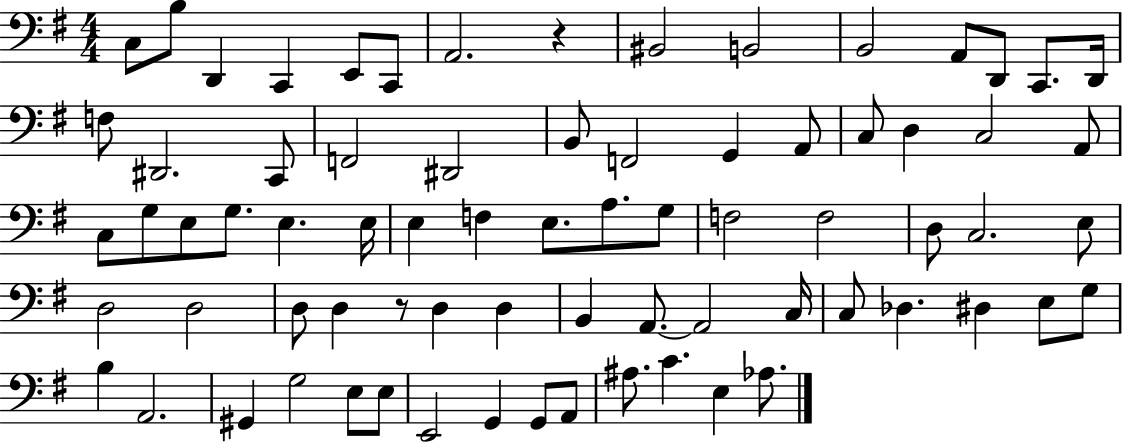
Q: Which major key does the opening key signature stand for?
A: G major